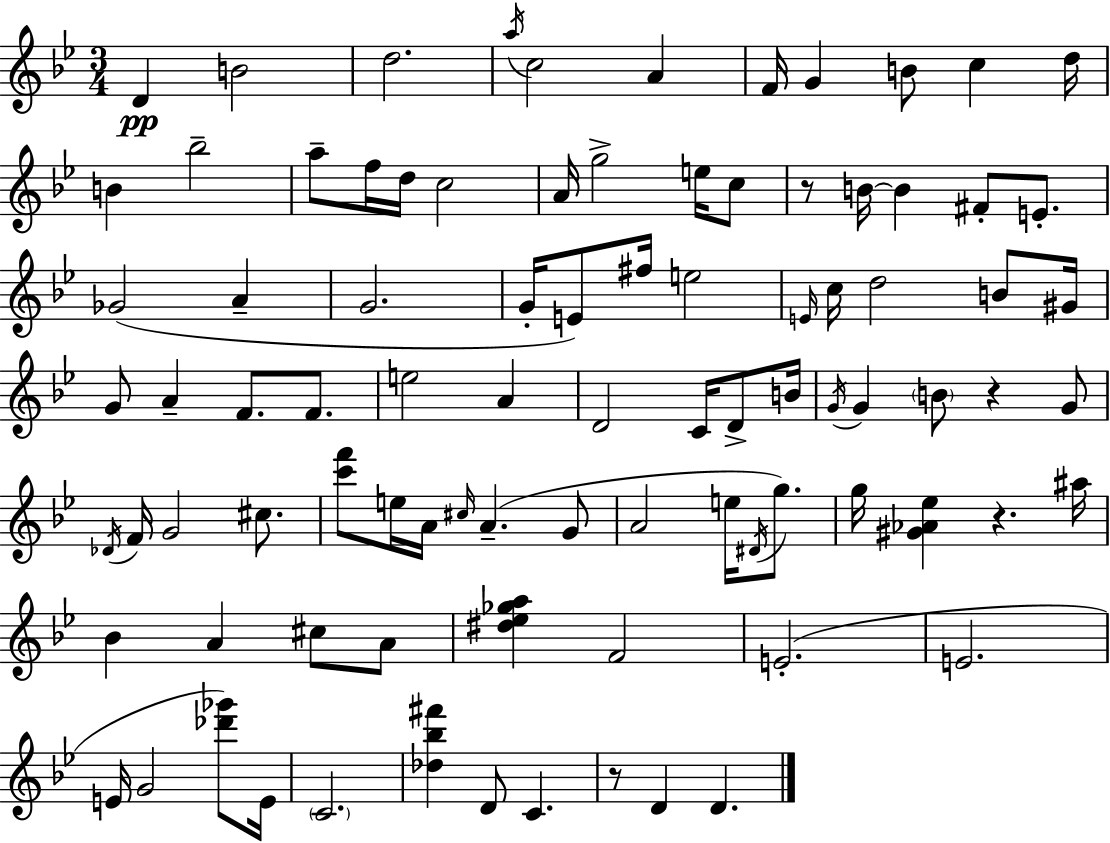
D4/q B4/h D5/h. {A5/s} C5/h A4/q F4/s G4/q B4/e C5/q D5/s B4/q Bb5/h A5/e F5/s D5/s C5/h A4/s G5/h E5/s C5/e R/e B4/s B4/q F#4/e E4/e. Gb4/h A4/q G4/h. G4/s E4/e F#5/s E5/h {E4/s} C5/s D5/h B4/e G#4/s G4/e A4/q F4/e. F4/e. E5/h A4/q D4/h C4/s D4/e B4/s {G4/s} G4/q B4/e R/q G4/e {Db4/s} F4/s G4/h C#5/e. [C6,F6]/e E5/s A4/s {C#5/s} A4/q. G4/e A4/h E5/s {D#4/s} G5/e. G5/s [G#4,Ab4,Eb5]/q R/q. A#5/s Bb4/q A4/q C#5/e A4/e [D#5,Eb5,Gb5,A5]/q F4/h E4/h. E4/h. E4/s G4/h [Db6,Gb6]/e E4/s C4/h. [Db5,Bb5,F#6]/q D4/e C4/q. R/e D4/q D4/q.